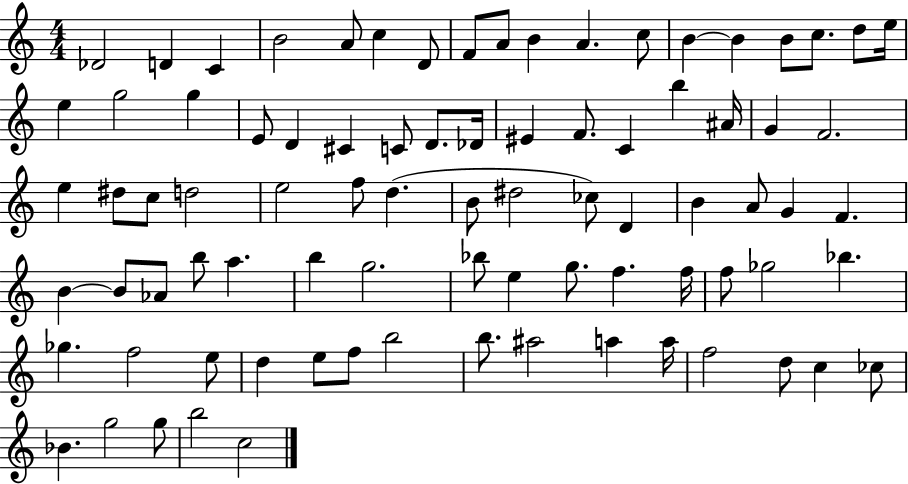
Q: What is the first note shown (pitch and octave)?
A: Db4